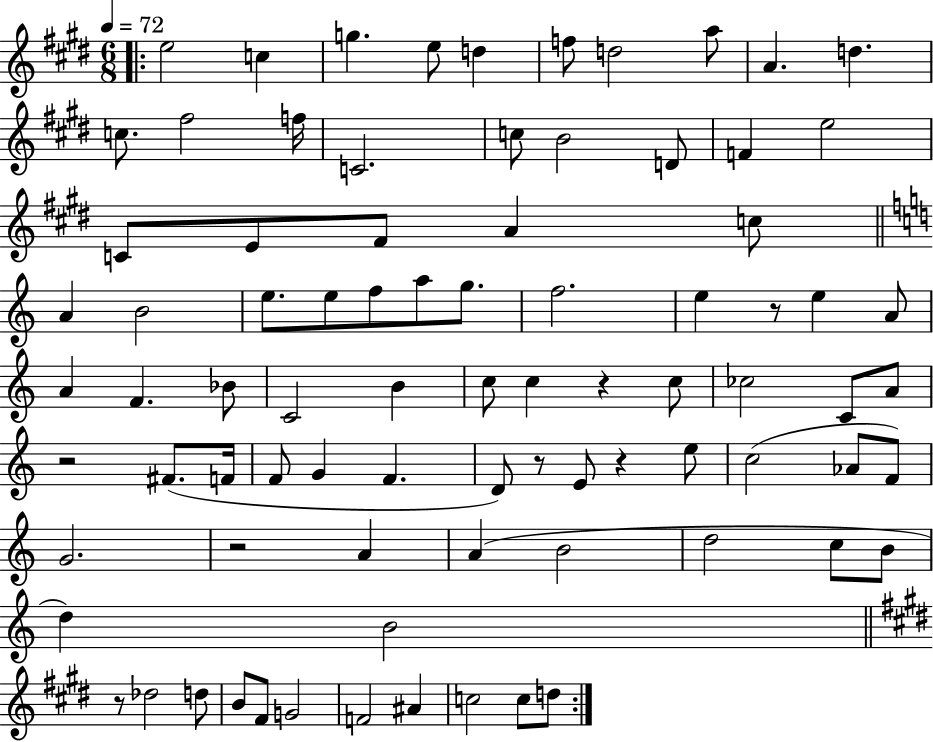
{
  \clef treble
  \numericTimeSignature
  \time 6/8
  \key e \major
  \tempo 4 = 72
  \repeat volta 2 { \bar ".|:" e''2 c''4 | g''4. e''8 d''4 | f''8 d''2 a''8 | a'4. d''4. | \break c''8. fis''2 f''16 | c'2. | c''8 b'2 d'8 | f'4 e''2 | \break c'8 e'8 fis'8 a'4 c''8 | \bar "||" \break \key c \major a'4 b'2 | e''8. e''8 f''8 a''8 g''8. | f''2. | e''4 r8 e''4 a'8 | \break a'4 f'4. bes'8 | c'2 b'4 | c''8 c''4 r4 c''8 | ces''2 c'8 a'8 | \break r2 fis'8.( f'16 | f'8 g'4 f'4. | d'8) r8 e'8 r4 e''8 | c''2( aes'8 f'8) | \break g'2. | r2 a'4 | a'4( b'2 | d''2 c''8 b'8 | \break d''4) b'2 | \bar "||" \break \key e \major r8 des''2 d''8 | b'8 fis'8 g'2 | f'2 ais'4 | c''2 c''8 d''8 | \break }
}